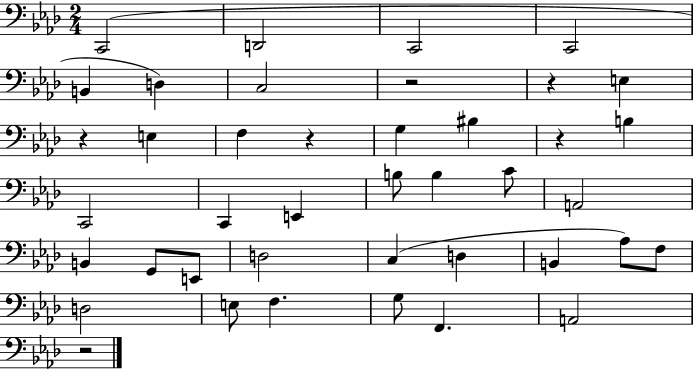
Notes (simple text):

C2/h D2/h C2/h C2/h B2/q D3/q C3/h R/h R/q E3/q R/q E3/q F3/q R/q G3/q B#3/q R/q B3/q C2/h C2/q E2/q B3/e B3/q C4/e A2/h B2/q G2/e E2/e D3/h C3/q D3/q B2/q Ab3/e F3/e D3/h E3/e F3/q. G3/e F2/q. A2/h R/h